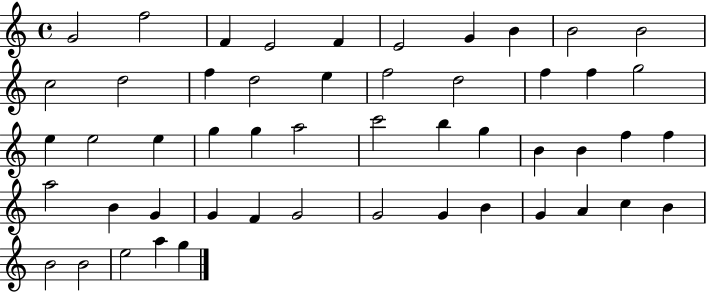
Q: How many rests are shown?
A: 0